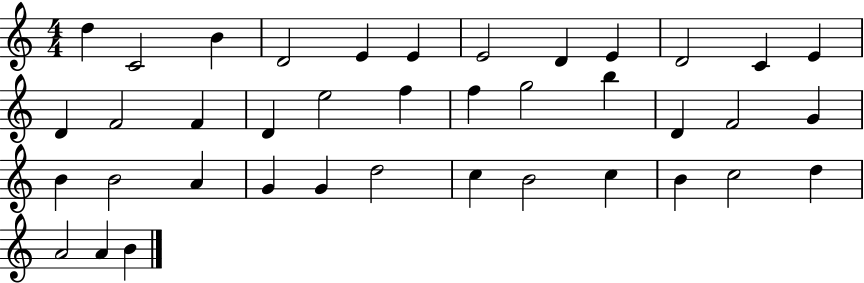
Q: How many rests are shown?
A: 0